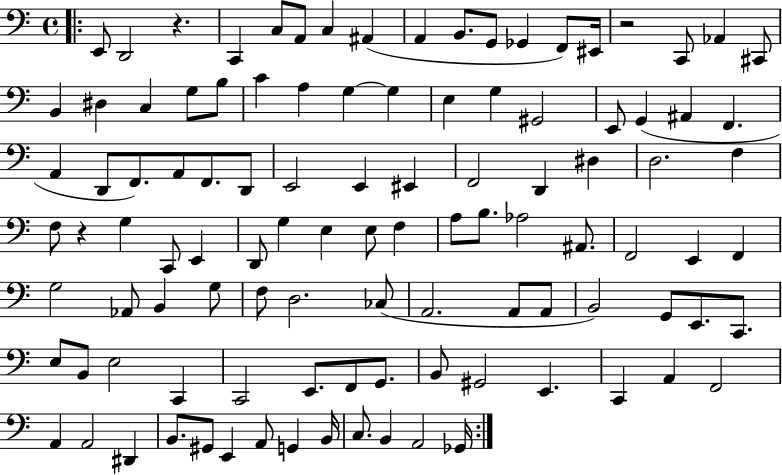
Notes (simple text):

E2/e D2/h R/q. C2/q C3/e A2/e C3/q A#2/q A2/q B2/e. G2/e Gb2/q F2/e E#2/s R/h C2/e Ab2/q C#2/e B2/q D#3/q C3/q G3/e B3/e C4/q A3/q G3/q G3/q E3/q G3/q G#2/h E2/e G2/q A#2/q F2/q. A2/q D2/e F2/e. A2/e F2/e. D2/e E2/h E2/q E#2/q F2/h D2/q D#3/q D3/h. F3/q F3/e R/q G3/q C2/e E2/q D2/e G3/q E3/q E3/e F3/q A3/e B3/e. Ab3/h A#2/e. F2/h E2/q F2/q G3/h Ab2/e B2/q G3/e F3/e D3/h. Cb3/e A2/h. A2/e A2/e B2/h G2/e E2/e. C2/e. E3/e B2/e E3/h C2/q C2/h E2/e. F2/e G2/e. B2/e G#2/h E2/q. C2/q A2/q F2/h A2/q A2/h D#2/q B2/e. G#2/e E2/q A2/e G2/q B2/s C3/e. B2/q A2/h Gb2/s